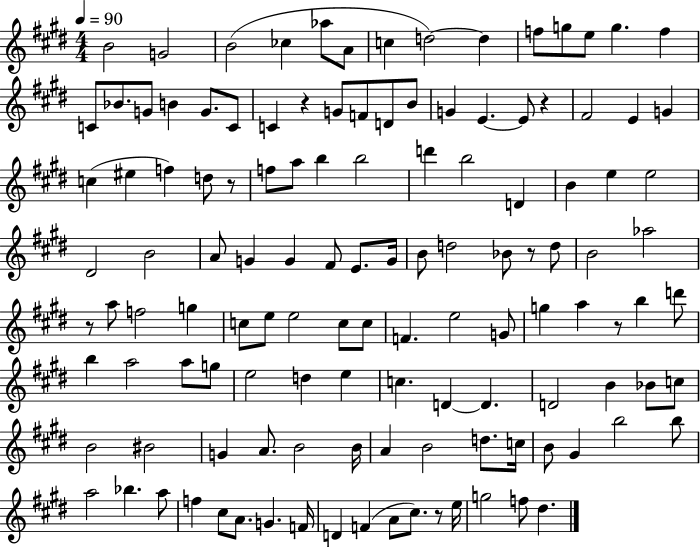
{
  \clef treble
  \numericTimeSignature
  \time 4/4
  \key e \major
  \tempo 4 = 90
  b'2 g'2 | b'2( ces''4 aes''8 a'8 | c''4 d''2~) d''4 | f''8 g''8 e''8 g''4. f''4 | \break c'8 bes'8. g'8 b'4 g'8. c'8 | c'4 r4 g'8 f'8 d'8 b'8 | g'4 e'4.~ e'8 r4 | fis'2 e'4 g'4 | \break c''4( eis''4 f''4) d''8 r8 | f''8 a''8 b''4 b''2 | d'''4 b''2 d'4 | b'4 e''4 e''2 | \break dis'2 b'2 | a'8 g'4 g'4 fis'8 e'8. g'16 | b'8 d''2 bes'8 r8 d''8 | b'2 aes''2 | \break r8 a''8 f''2 g''4 | c''8 e''8 e''2 c''8 c''8 | f'4. e''2 g'8 | g''4 a''4 r8 b''4 d'''8 | \break b''4 a''2 a''8 g''8 | e''2 d''4 e''4 | c''4. d'4~ d'4. | d'2 b'4 bes'8 c''8 | \break b'2 bis'2 | g'4 a'8. b'2 b'16 | a'4 b'2 d''8. c''16 | b'8 gis'4 b''2 b''8 | \break a''2 bes''4. a''8 | f''4 cis''8 a'8. g'4. f'16 | d'4 f'4( a'8 cis''8.) r8 e''16 | g''2 f''8 dis''4. | \break \bar "|."
}